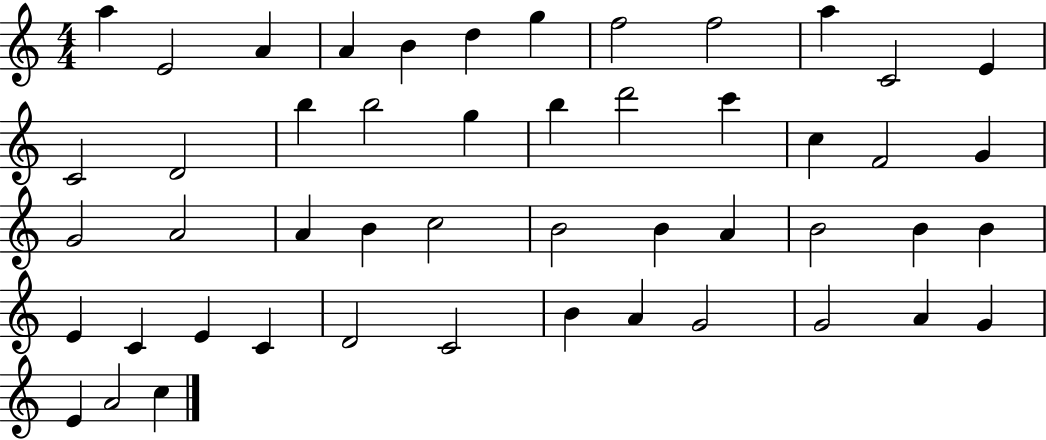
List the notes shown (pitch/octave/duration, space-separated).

A5/q E4/h A4/q A4/q B4/q D5/q G5/q F5/h F5/h A5/q C4/h E4/q C4/h D4/h B5/q B5/h G5/q B5/q D6/h C6/q C5/q F4/h G4/q G4/h A4/h A4/q B4/q C5/h B4/h B4/q A4/q B4/h B4/q B4/q E4/q C4/q E4/q C4/q D4/h C4/h B4/q A4/q G4/h G4/h A4/q G4/q E4/q A4/h C5/q